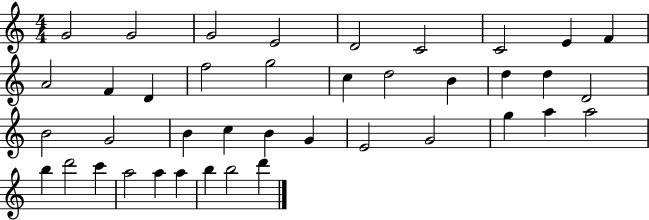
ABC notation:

X:1
T:
M:4/4
L:1/8
K:C
G4 G4 | G4 E4 | D4 C4 | C4 E2 F2 |
A4 F2 D2 | f4 g4 | c2 d4 B2 | d2 d2 D4 |
B4 G4 | B2 c2 B2 G2 | E4 G4 | g2 a2 a4 |
b2 d'4 c'2 | a4 a2 a2 | b2 b4 d'2 |]